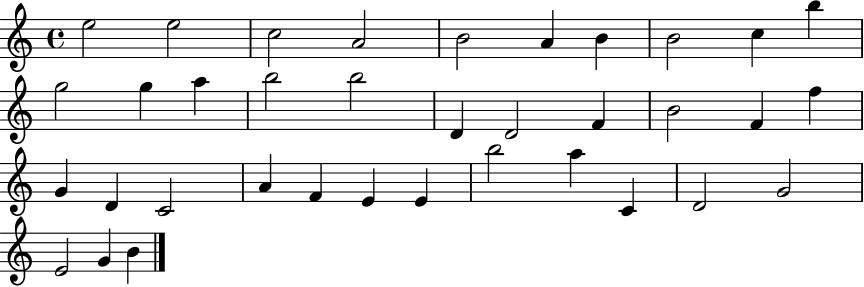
{
  \clef treble
  \time 4/4
  \defaultTimeSignature
  \key c \major
  e''2 e''2 | c''2 a'2 | b'2 a'4 b'4 | b'2 c''4 b''4 | \break g''2 g''4 a''4 | b''2 b''2 | d'4 d'2 f'4 | b'2 f'4 f''4 | \break g'4 d'4 c'2 | a'4 f'4 e'4 e'4 | b''2 a''4 c'4 | d'2 g'2 | \break e'2 g'4 b'4 | \bar "|."
}